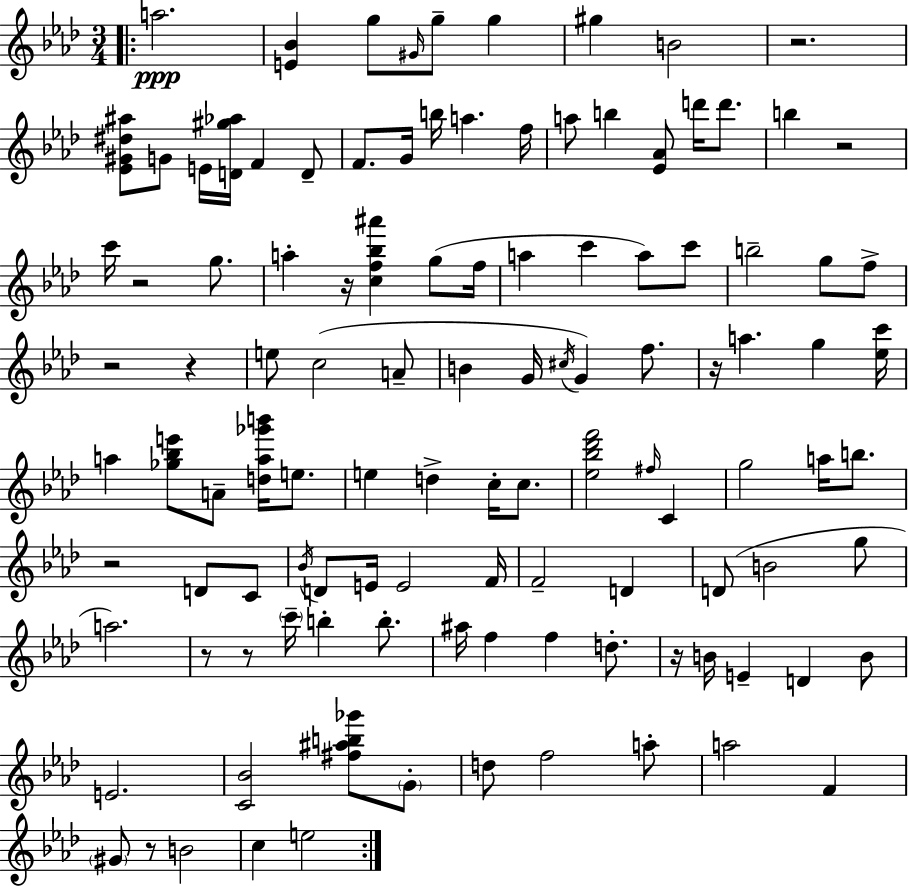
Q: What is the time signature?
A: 3/4